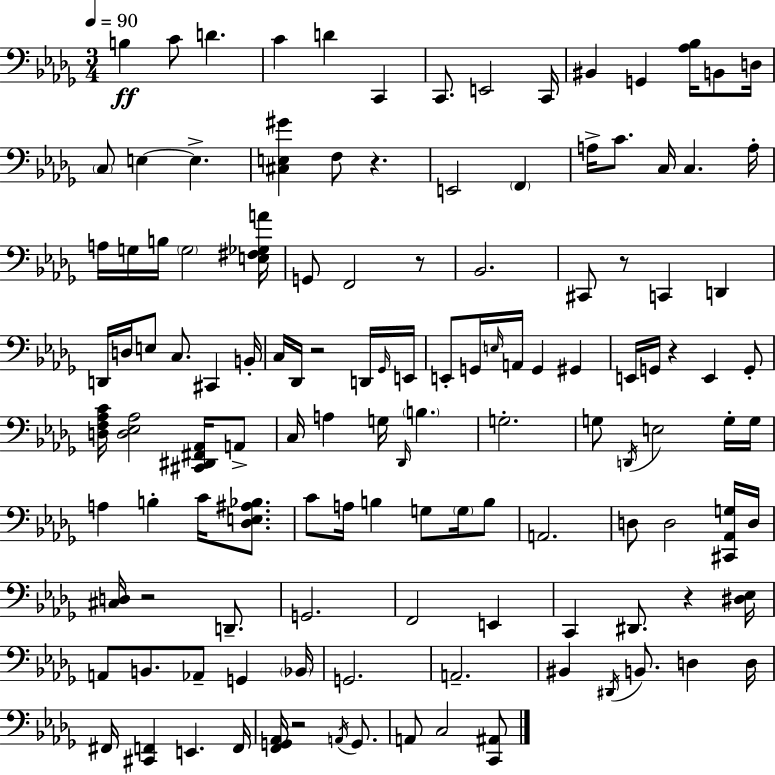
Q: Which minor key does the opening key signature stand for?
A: Bb minor